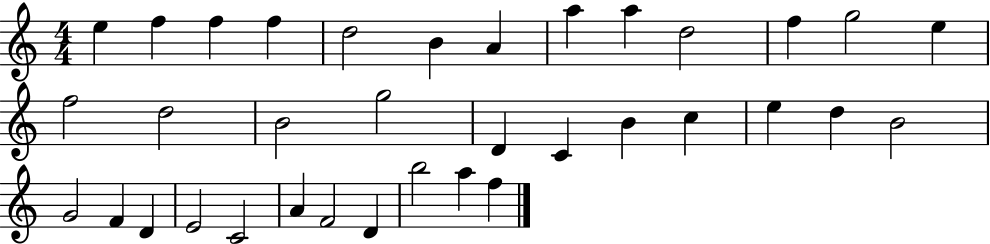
E5/q F5/q F5/q F5/q D5/h B4/q A4/q A5/q A5/q D5/h F5/q G5/h E5/q F5/h D5/h B4/h G5/h D4/q C4/q B4/q C5/q E5/q D5/q B4/h G4/h F4/q D4/q E4/h C4/h A4/q F4/h D4/q B5/h A5/q F5/q